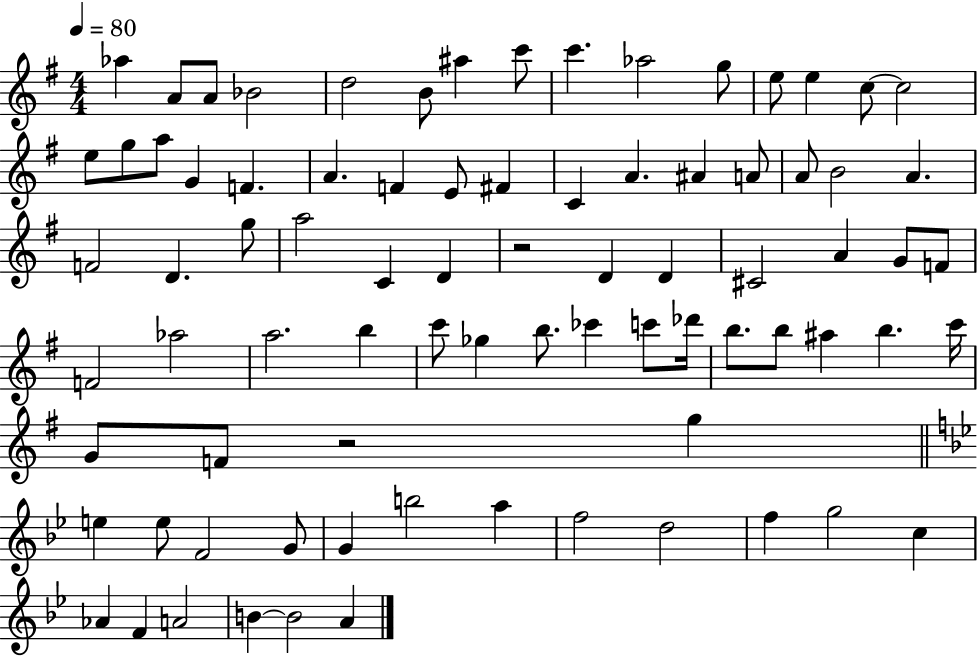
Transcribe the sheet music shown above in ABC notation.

X:1
T:
M:4/4
L:1/8
Q:1/4=80
K:G
_a2 =A =A _B4 | d4 B ^a2 c' | c'3 _a4 g | e e2 c- c4 |
e g a G2 =F3 | A3 =F2 E ^F2 | C2 A3 ^A2 =A | A B4 A3 |
=F4 D3 g | a4 C2 D2 | z4 D2 D2 | ^C4 A2 G =F |
=F4 _a4 | a6 b2 | c' _g2 b3/2 _c'2 =c' _d'/2 | b3/2 b ^a2 b3 c'/2 |
G =F z4 g2 ||
K:Bb
=e2 =e F4 G | G2 =b4 a2 | f4 d4 | f2 g4 c2 |
_A2 F2 =A4 | =B2- =B4 A2 |]